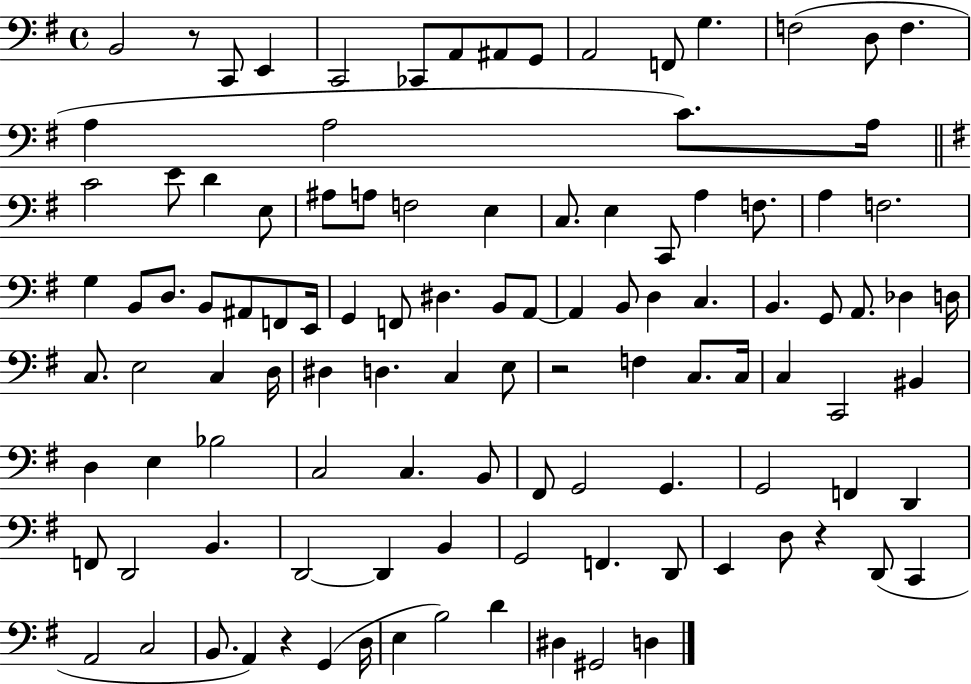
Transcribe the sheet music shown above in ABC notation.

X:1
T:
M:C
L:1/8
K:G clef=bass
B,,4 z C,, E,,2 | C,,4 _C,, A,, ^A,, G,, | A,,4 =F,, G,3 | (=F,4 D, =F,3 |
A,2 A,4 C3/2) A,/2 ||
K:Em clef=bass
C4 E D2 E, | ^A, =A, =F,4 E,2 | C,3/2 E,2 C,, A,2 =F,3/2 | A,2 =F,6 |
G,2 B,, D,3/2 B,, ^A,, =F,, E,,/2 | G,,2 =F,, ^D,3 B,, A,,- | A,,2 B,, D,2 C,3 | B,,3 G,, A,,3/2 _D,2 =D,/2 |
C,3/2 E,4 C,2 D,/2 | ^D,2 =D,3 C,2 E, | z4 =F,2 C,3/2 C,/2 | C,2 C,,4 ^B,,2 |
D,2 E,2 _B,4 | C,4 C,3 B,, | F,, G,,4 G,,3 | G,,4 =F,,2 D,,2 |
=F,, D,,4 B,,3 | D,,4- D,,2 B,,2 | G,,4 =F,,3 D,, | E,,2 D, z2 (D,, C,,2 |
A,,4 C,4 | B,,3/2 A,,2) z2 (G,,2 D,/2 | E,2 B,4) D2 | ^D,2 ^G,,4 =D,2 |]